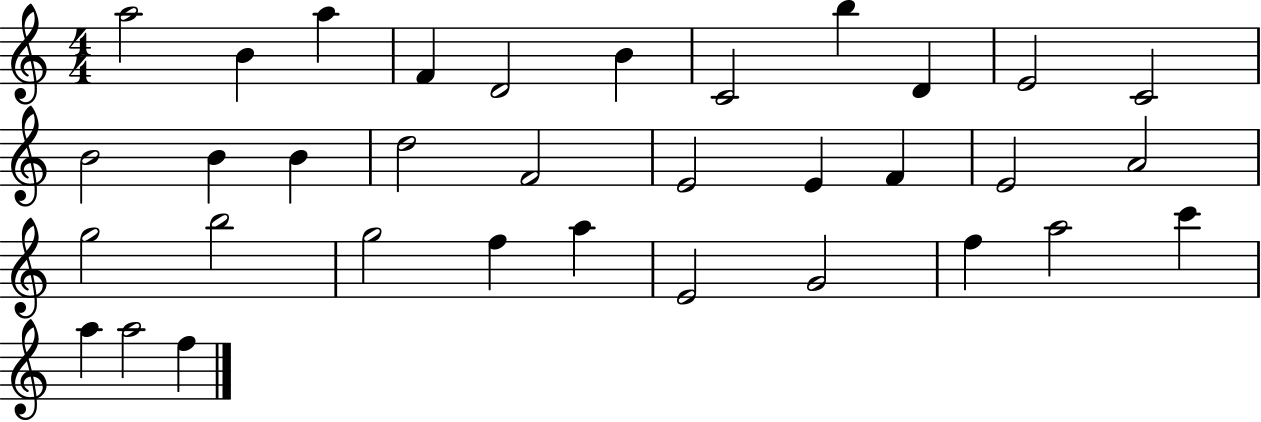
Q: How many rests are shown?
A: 0